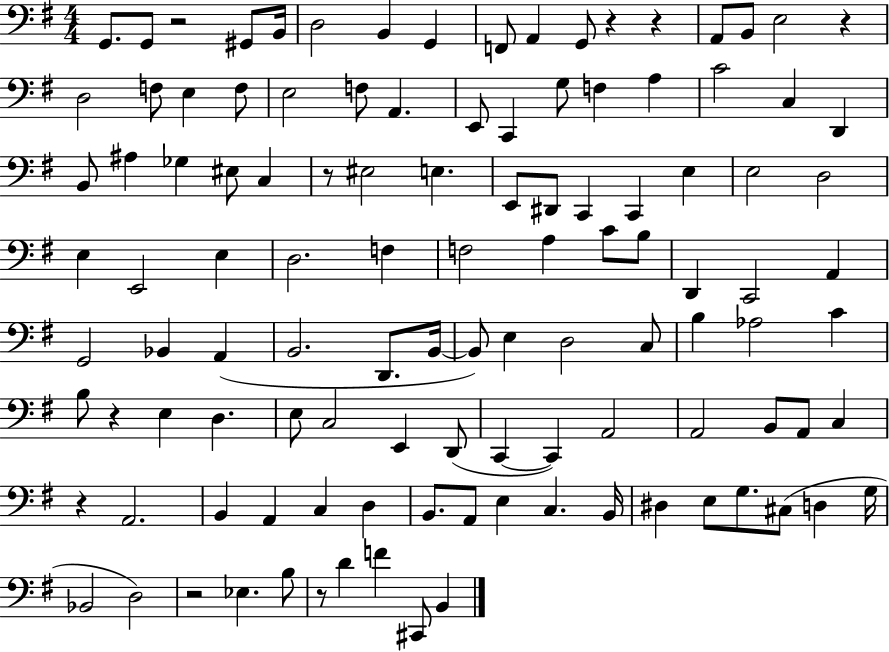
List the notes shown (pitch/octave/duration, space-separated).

G2/e. G2/e R/h G#2/e B2/s D3/h B2/q G2/q F2/e A2/q G2/e R/q R/q A2/e B2/e E3/h R/q D3/h F3/e E3/q F3/e E3/h F3/e A2/q. E2/e C2/q G3/e F3/q A3/q C4/h C3/q D2/q B2/e A#3/q Gb3/q E#3/e C3/q R/e E#3/h E3/q. E2/e D#2/e C2/q C2/q E3/q E3/h D3/h E3/q E2/h E3/q D3/h. F3/q F3/h A3/q C4/e B3/e D2/q C2/h A2/q G2/h Bb2/q A2/q B2/h. D2/e. B2/s B2/e E3/q D3/h C3/e B3/q Ab3/h C4/q B3/e R/q E3/q D3/q. E3/e C3/h E2/q D2/e C2/q C2/q A2/h A2/h B2/e A2/e C3/q R/q A2/h. B2/q A2/q C3/q D3/q B2/e. A2/e E3/q C3/q. B2/s D#3/q E3/e G3/e. C#3/e D3/q G3/s Bb2/h D3/h R/h Eb3/q. B3/e R/e D4/q F4/q C#2/e B2/q